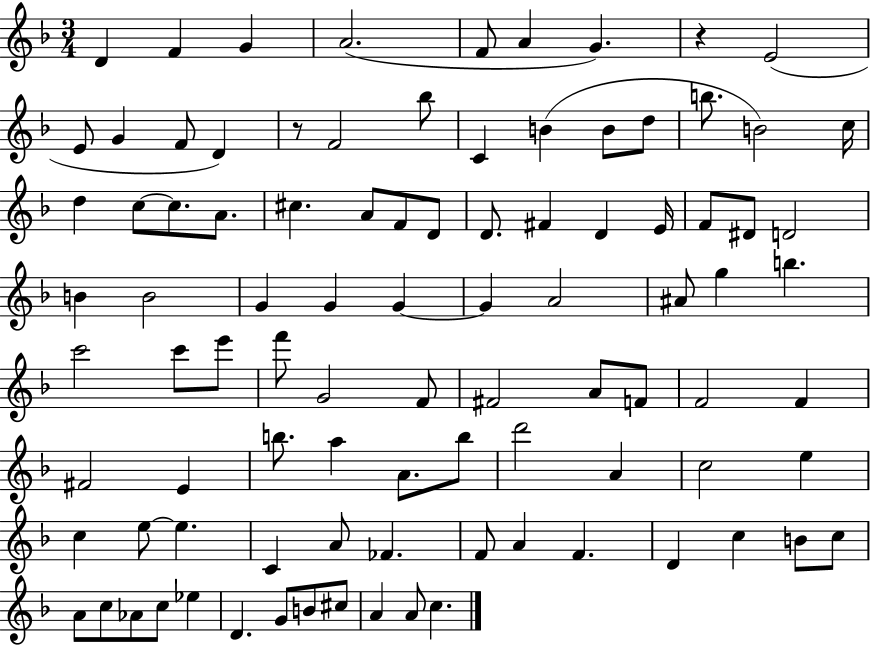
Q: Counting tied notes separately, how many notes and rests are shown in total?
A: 94